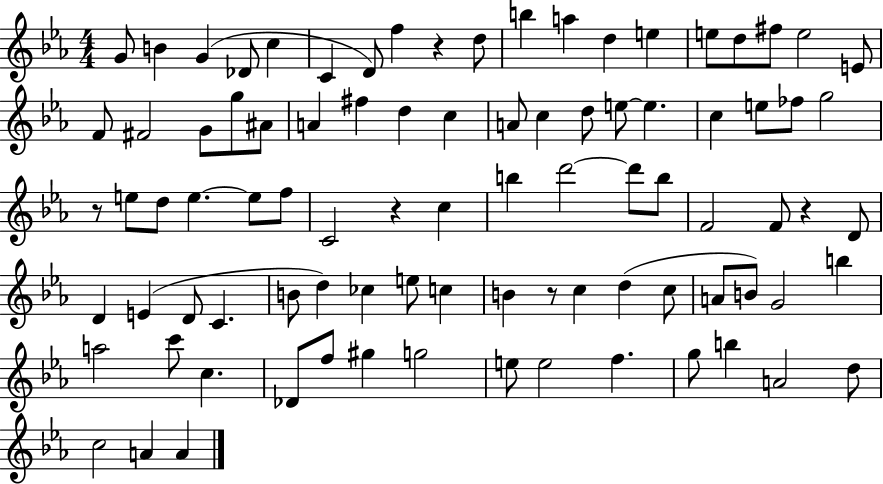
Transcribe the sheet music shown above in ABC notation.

X:1
T:
M:4/4
L:1/8
K:Eb
G =B2 (G2 _D c2 | C2 D) f2 z2 d | =b2 =a2 d2 =e2 | =e d ^f =e4 =E |
F ^F4 G g ^A | =A2 ^f2 d2 c2 | =A c2 d =e- =e3 | c2 =e _f g4 |
z =e d =e3- =e f | C4 z2 c2 | =b2 d'4- d' =b | F4 F z2 D |
D2 (=E2 D C3 | =B d2) _c2 =e =c2 | =B2 z c2 (d2 c | =A =B) G4 =b2 |
=a4 c' c3 | _D f ^g2 =g4 | =e =e4 f3 | g =b2 =A4 d |
c4 =A2 =A2 |]